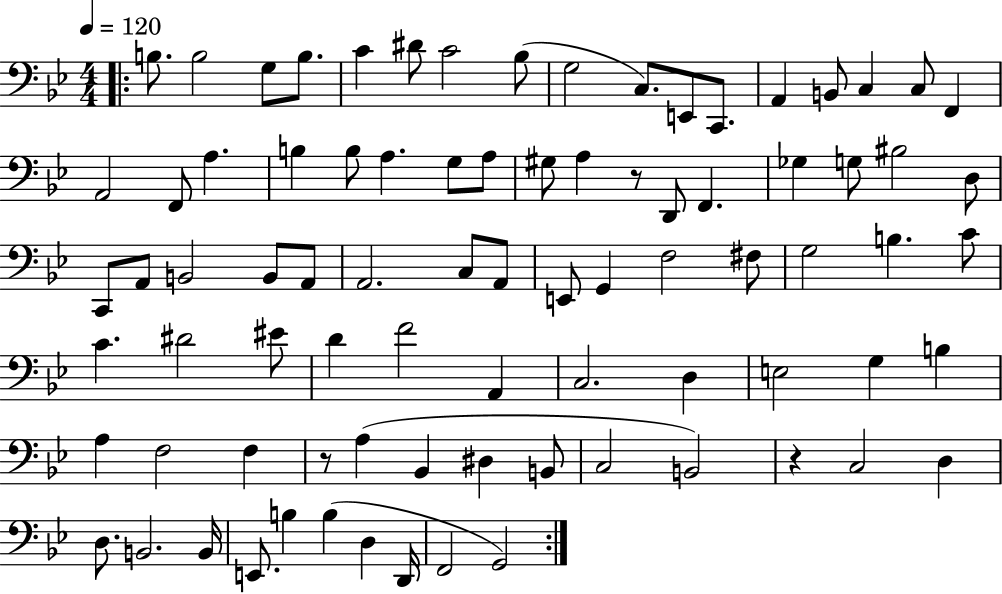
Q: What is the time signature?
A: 4/4